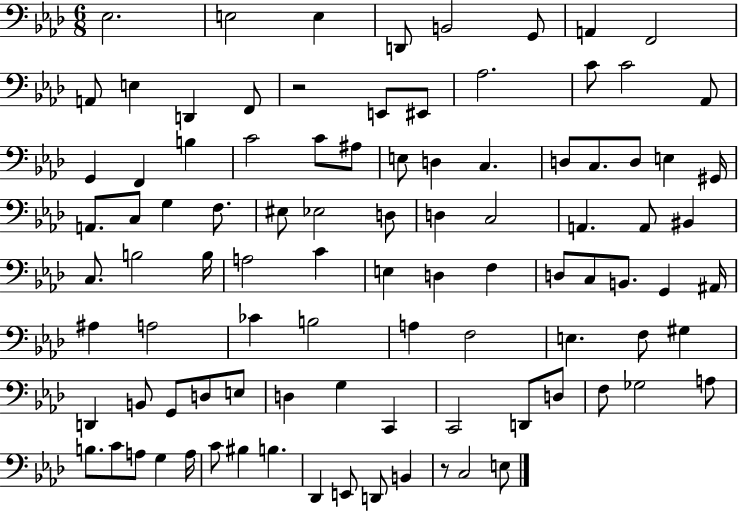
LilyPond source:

{
  \clef bass
  \numericTimeSignature
  \time 6/8
  \key aes \major
  ees2. | e2 e4 | d,8 b,2 g,8 | a,4 f,2 | \break a,8 e4 d,4 f,8 | r2 e,8 eis,8 | aes2. | c'8 c'2 aes,8 | \break g,4 f,4 b4 | c'2 c'8 ais8 | e8 d4 c4. | d8 c8. d8 e4 gis,16 | \break a,8. c8 g4 f8. | eis8 ees2 d8 | d4 c2 | a,4. a,8 bis,4 | \break c8. b2 b16 | a2 c'4 | e4 d4 f4 | d8 c8 b,8. g,4 ais,16 | \break ais4 a2 | ces'4 b2 | a4 f2 | e4. f8 gis4 | \break d,4 b,8 g,8 d8 e8 | d4 g4 c,4 | c,2 d,8 d8 | f8 ges2 a8 | \break b8. c'8 a8 g4 a16 | c'8 bis4 b4. | des,4 e,8 d,8 b,4 | r8 c2 e8 | \break \bar "|."
}